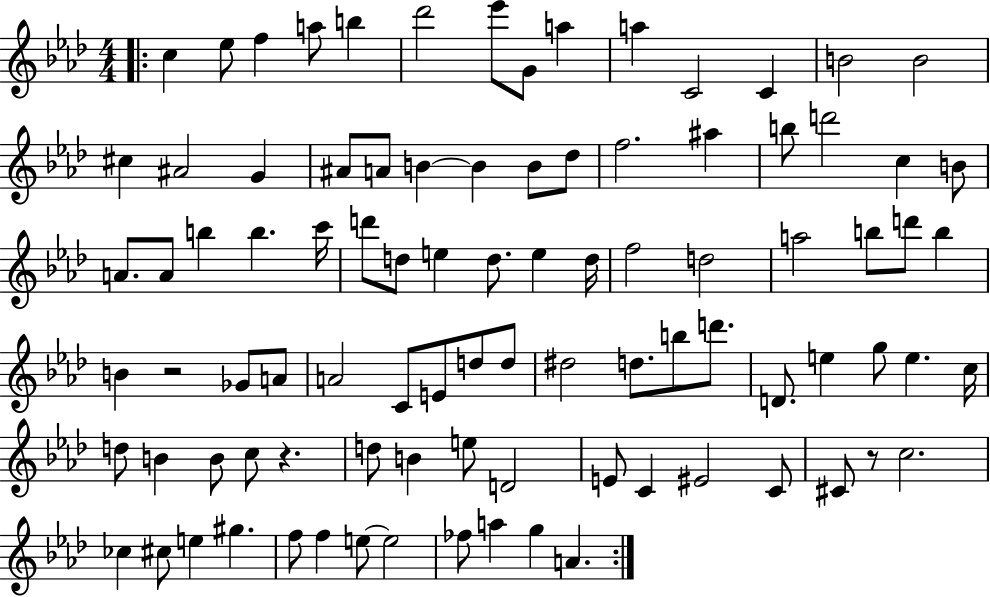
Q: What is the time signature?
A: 4/4